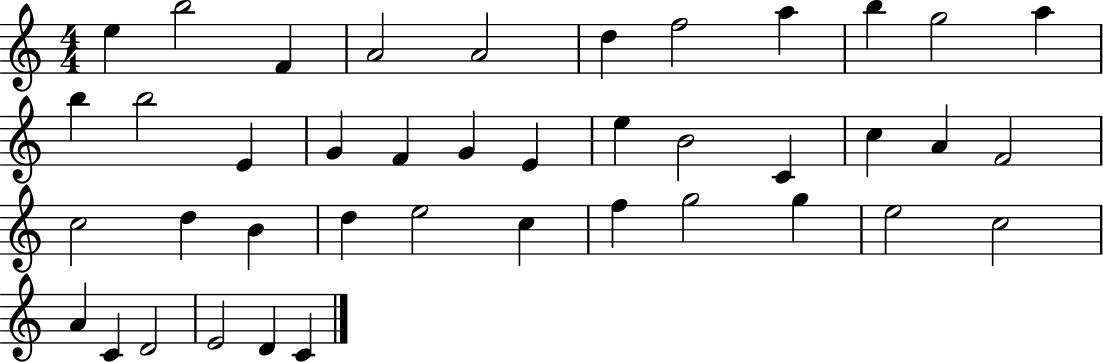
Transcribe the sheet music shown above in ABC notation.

X:1
T:
M:4/4
L:1/8
K:C
e2 b4 F2 | A4 A4 | d2 f4 a2 | b2 g4 a2 |
b2 b4 E2 | G2 F2 G2 E2 | e2 B4 C2 | c2 A2 F4 |
c4 d2 B2 | d2 e4 c2 | f2 g4 g2 | e4 c4 |
A2 C2 D4 | E4 D2 C2 |]